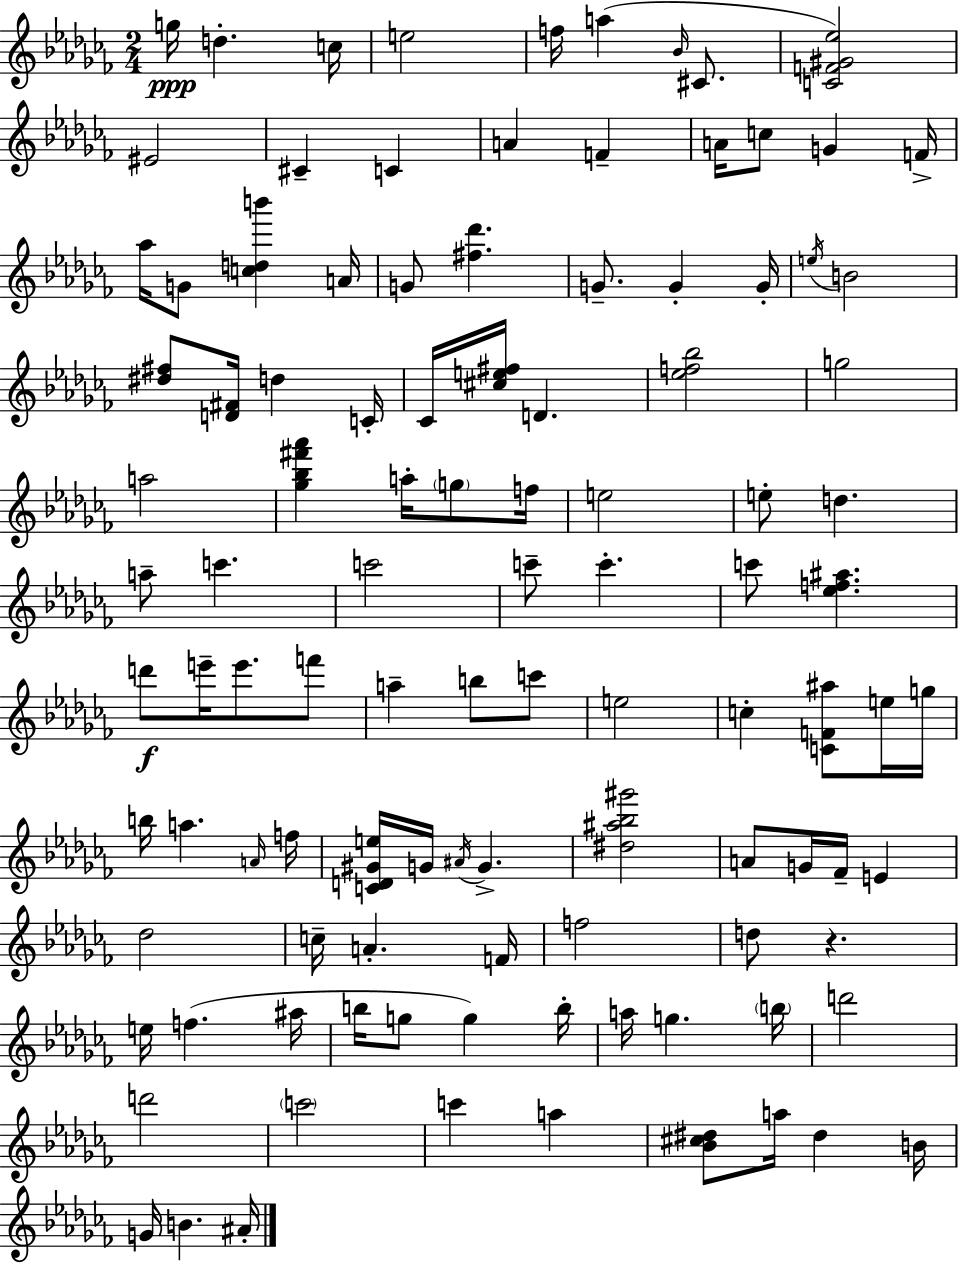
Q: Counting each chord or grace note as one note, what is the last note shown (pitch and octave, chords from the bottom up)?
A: A#4